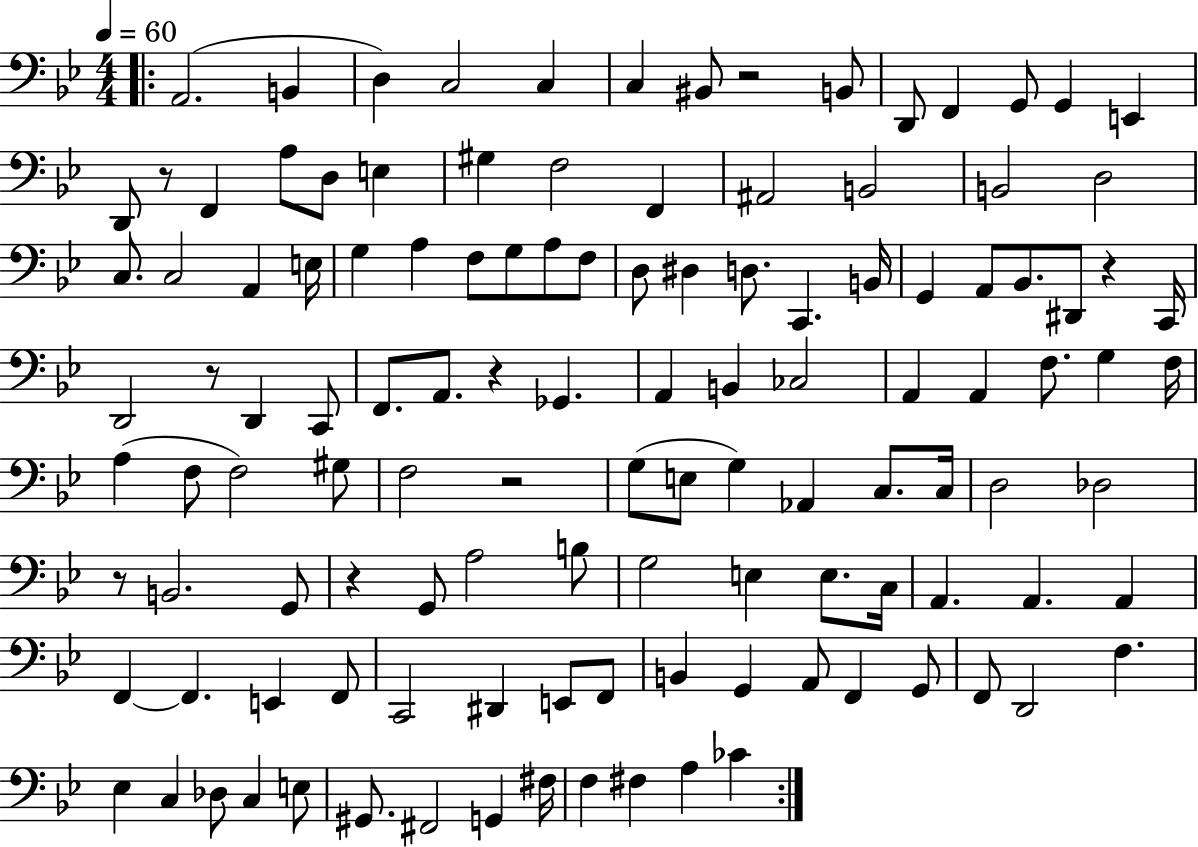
X:1
T:
M:4/4
L:1/8
Q:1/4=60
K:Bb clef=bass
|: (A,,6 =B,,2 | D,2) C,4 C,2 | C,2 ^B,, z4 =B,, | D,, F,,2 G,, G,,2 =E,,2 |
D,, z F,,2 A, D, =E,2 | ^G,2 F,4 F,,2 | ^A,,4 =B,,4 | =B,,4 D,4 |
C,3/2 C,4 A,,2 =E,/2 | G,2 A,2 F, G, A, F, | D, ^D,2 =D,3/2 C,,3 =B,,/2 | G,,2 A,, B,,3/2 ^D,, z2 C,,/2 |
D,,4 z D,,2 C,, | F,,3/2 A,,3/2 z2 _G,,3 | A,,2 =B,,2 _C,4 | A,,2 A,,2 F,3/2 G,2 F,/2 |
(A,2 F, F,4) ^G, | F,4 z4 | (G, =E, G,2) _A,,2 C,3/2 C,/2 | D,4 _D,4 |
z =B,,6 G,, | z2 G,, A,4 =B, | G,4 =E,2 =E,3/2 C,/2 | A,,3 A,,3 A,,2 |
F,,2- F,,3 =E,,2 F,, | C,,4 ^D,,2 =E,, F,, | =B,,2 G,,2 A,, F,,2 G,, | F,, D,,4 F,3 |
E,2 C,2 _D, C,2 =E, | ^G,,3/2 ^F,,4 =G,,2 ^F,/2 | F,2 ^F,2 A,2 _C2 :|